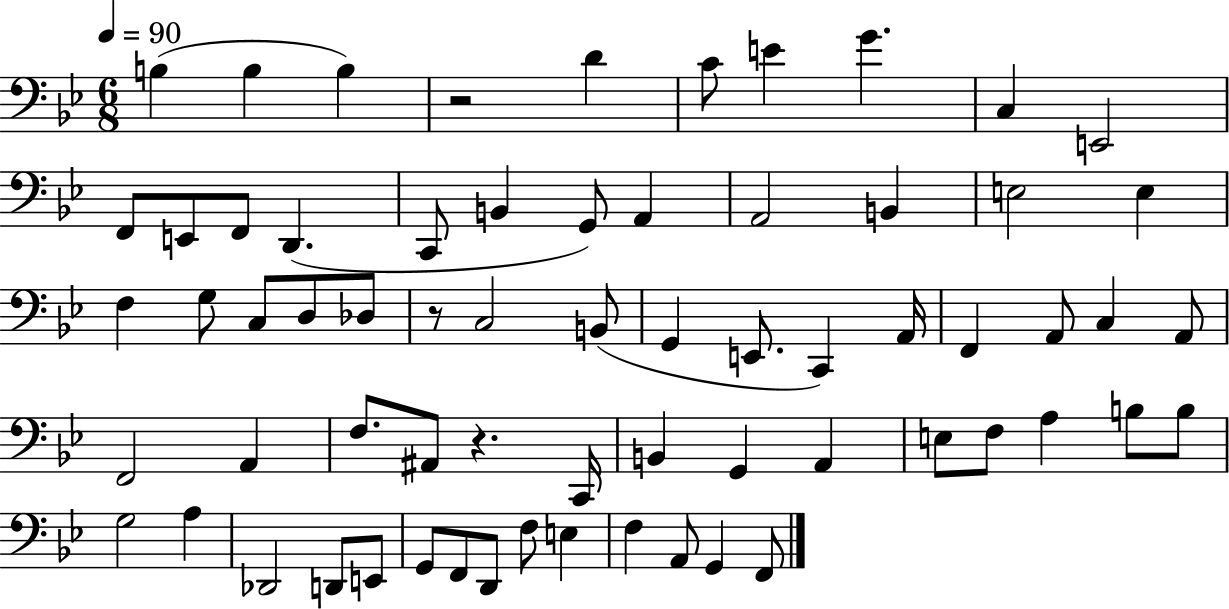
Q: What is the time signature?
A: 6/8